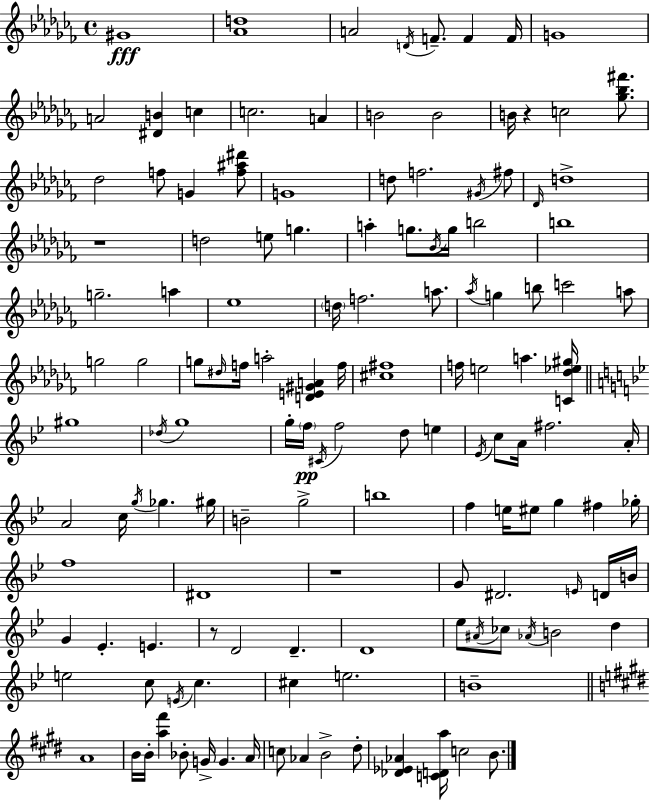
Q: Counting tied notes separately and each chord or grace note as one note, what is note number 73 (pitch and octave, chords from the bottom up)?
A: C5